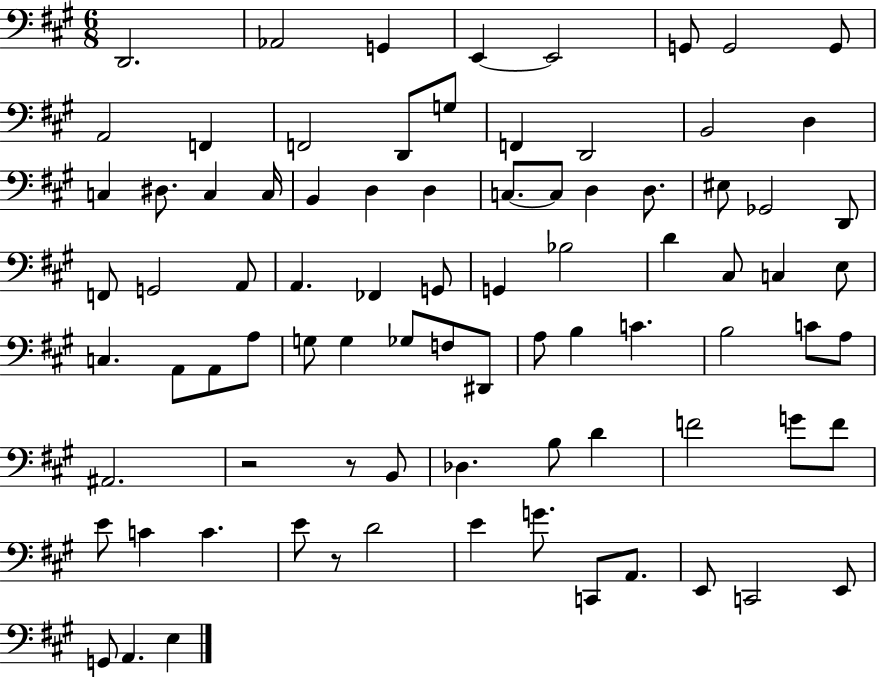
X:1
T:
M:6/8
L:1/8
K:A clef=bass
D,,6 | _A,,4 =G,,2 | E,,2- E,,4 | =G,, =G,,4 =G,, |
A,,4 =F,,2 | =F,,4 D,, =G, | =F,,2 D,,4 | B,,4 D,2 |
=C,2 ^D,3/2 =C,2 =C,/2 | B,,2 D,2 D,2 | =C,3/2- =C, D,2 D,3/2 | ^E, _G,,4 D,, |
=F,, =G,,4 A,, | A,,3 _F,,2 =G,, | =G,,2 _B,4 | D2 C, =C,2 E, |
=C,3 A,, A,, A, | =G, =G,2 _G, =F, ^D,, | A, B,2 =C3 | B,4 =C A, |
^A,,6 | z4 z B,, | _D,3 B, =D2 | =F4 =G =F |
E =C2 =C3 | E z D4 | E2 =G3/2 =C,, A,,3/2 | E,, =C,,4 E,, |
=G,, A,,3 E,2 |]